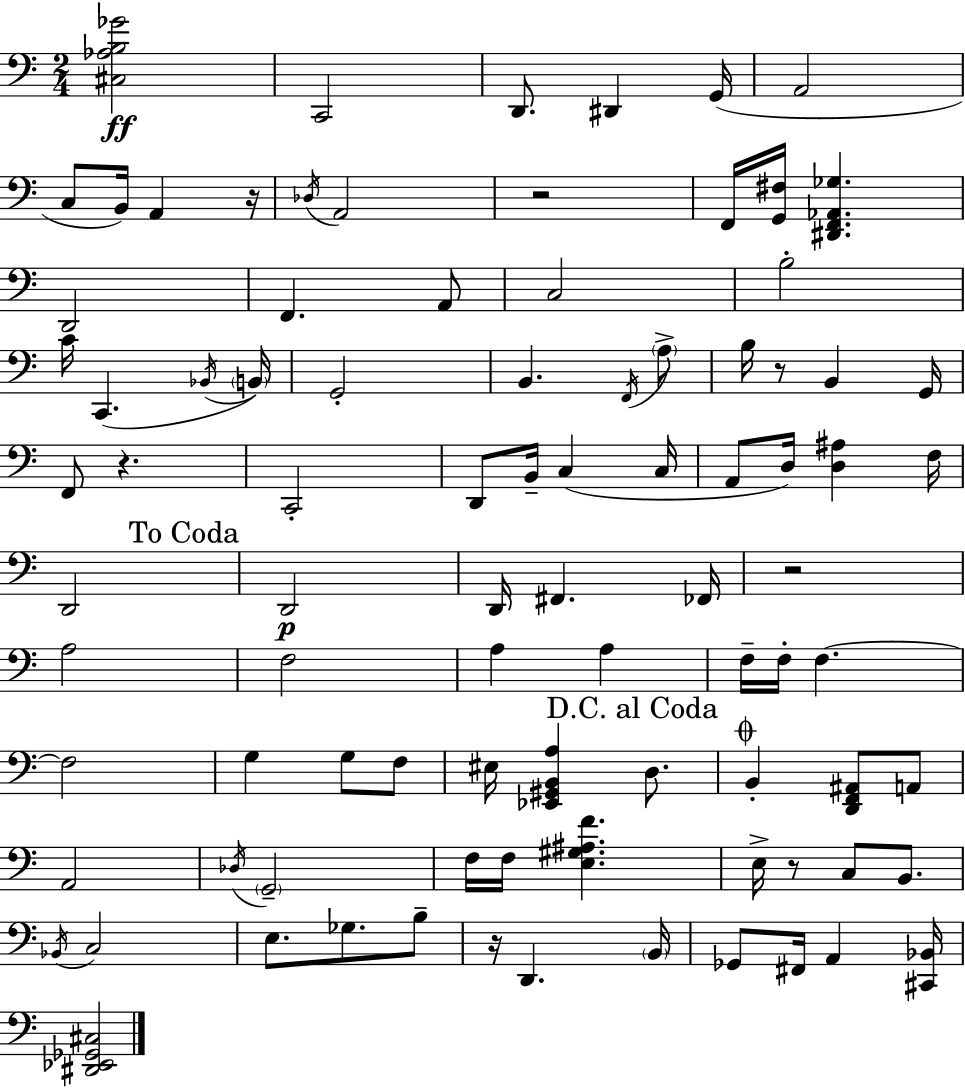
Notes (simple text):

[C#3,Ab3,B3,Gb4]/h C2/h D2/e. D#2/q G2/s A2/h C3/e B2/s A2/q R/s {Db3/s} A2/h R/h F2/s [G2,F#3]/s [D#2,F2,Ab2,Gb3]/q. D2/h F2/q. A2/e C3/h B3/h C4/s C2/q. {Bb2/s} B2/s G2/h B2/q. {F2/s} A3/e B3/s R/e B2/q G2/s F2/e R/q. C2/h D2/e B2/s C3/q C3/s A2/e D3/s [D3,A#3]/q F3/s D2/h D2/h D2/s F#2/q. Fb2/s R/h A3/h F3/h A3/q A3/q F3/s F3/s F3/q. F3/h G3/q G3/e F3/e E#3/s [Eb2,G#2,B2,A3]/q D3/e. B2/q [D2,F2,A#2]/e A2/e A2/h {Db3/s} G2/h F3/s F3/s [E3,G#3,A#3,F4]/q. E3/s R/e C3/e B2/e. {Bb2/s} C3/h E3/e. Gb3/e. B3/e R/s D2/q. B2/s Gb2/e F#2/s A2/q [C#2,Bb2]/s [D#2,Eb2,Gb2,C#3]/h